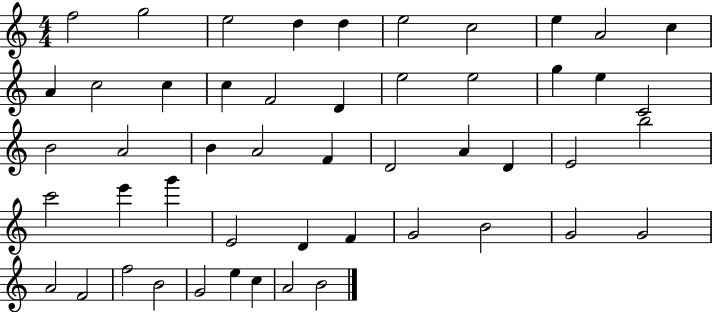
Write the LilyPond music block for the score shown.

{
  \clef treble
  \numericTimeSignature
  \time 4/4
  \key c \major
  f''2 g''2 | e''2 d''4 d''4 | e''2 c''2 | e''4 a'2 c''4 | \break a'4 c''2 c''4 | c''4 f'2 d'4 | e''2 e''2 | g''4 e''4 c'2 | \break b'2 a'2 | b'4 a'2 f'4 | d'2 a'4 d'4 | e'2 b''2 | \break c'''2 e'''4 g'''4 | e'2 d'4 f'4 | g'2 b'2 | g'2 g'2 | \break a'2 f'2 | f''2 b'2 | g'2 e''4 c''4 | a'2 b'2 | \break \bar "|."
}